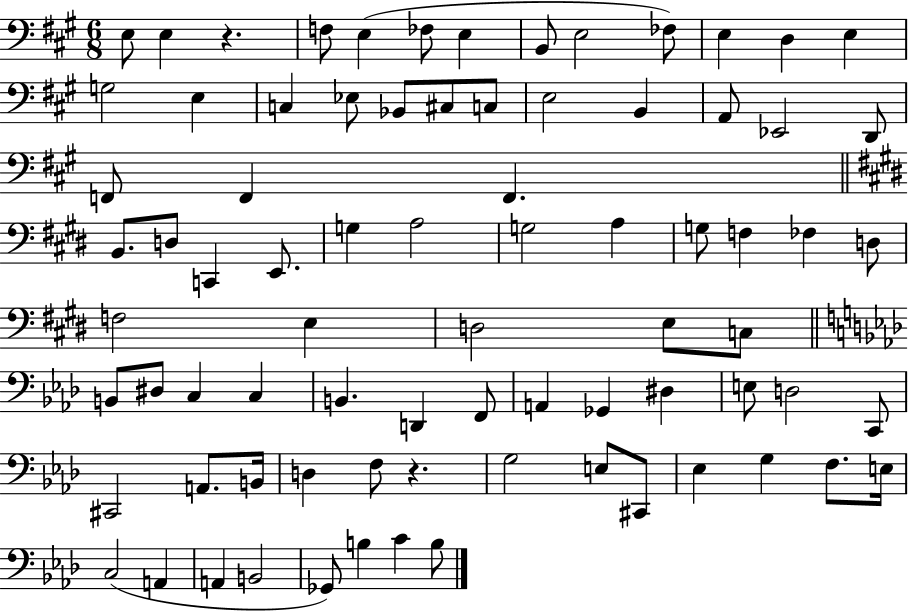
X:1
T:
M:6/8
L:1/8
K:A clef=bass
E, E,2 z3 | =F, (E,2 _F, E,2 | B,, E,4 _F,) | E,2 D,2 E,2 |
=G,4 E,2 | =C,2 _E, _B,, ^C, =C, | E,4 B,,2 | A,, _E,,4 D,, |
=F,, =F,,2 =F,,3 ||
K:E clef=bass
B,,3/2 =D, =C,,2 E,,3/2 | =G,2 A,4 | =G,4 A,2 | =G, =F,2 _F,2 =D, |
=F,4 E,2 | =D,4 E, =C, ||
K:Fm clef=bass
=B,, ^D, C,2 C,2 | =B,,3 =D,,2 F,, | =A,,2 _G,,2 ^D,2 | =E, =D,4 C,, |
^C,,4 =A,,3/2 =B,,/2 | =D,2 F, z3 | G,4 =E, ^C,, | E,2 G,2 F,3/2 =E,/2 |
(C,4 =A,,2 | =A,,2 =B,,4 | _G,,) =B,2 C2 =B, |]